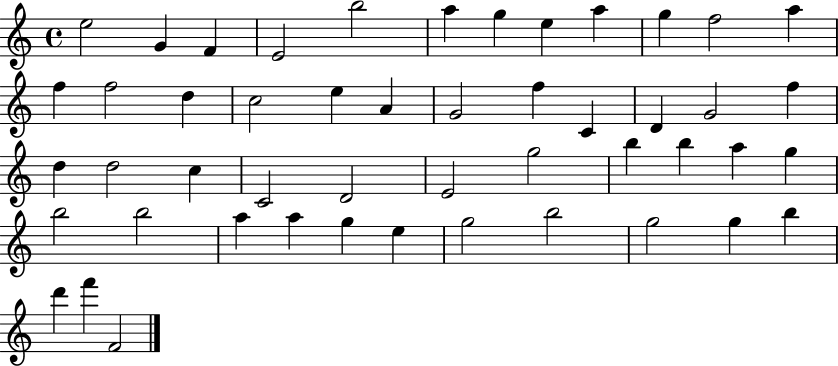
{
  \clef treble
  \time 4/4
  \defaultTimeSignature
  \key c \major
  e''2 g'4 f'4 | e'2 b''2 | a''4 g''4 e''4 a''4 | g''4 f''2 a''4 | \break f''4 f''2 d''4 | c''2 e''4 a'4 | g'2 f''4 c'4 | d'4 g'2 f''4 | \break d''4 d''2 c''4 | c'2 d'2 | e'2 g''2 | b''4 b''4 a''4 g''4 | \break b''2 b''2 | a''4 a''4 g''4 e''4 | g''2 b''2 | g''2 g''4 b''4 | \break d'''4 f'''4 f'2 | \bar "|."
}